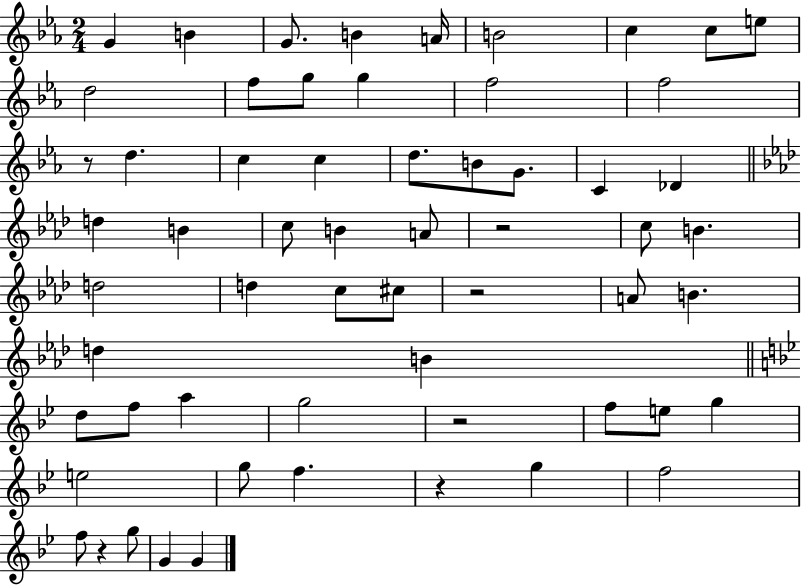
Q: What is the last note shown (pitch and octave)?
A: G4